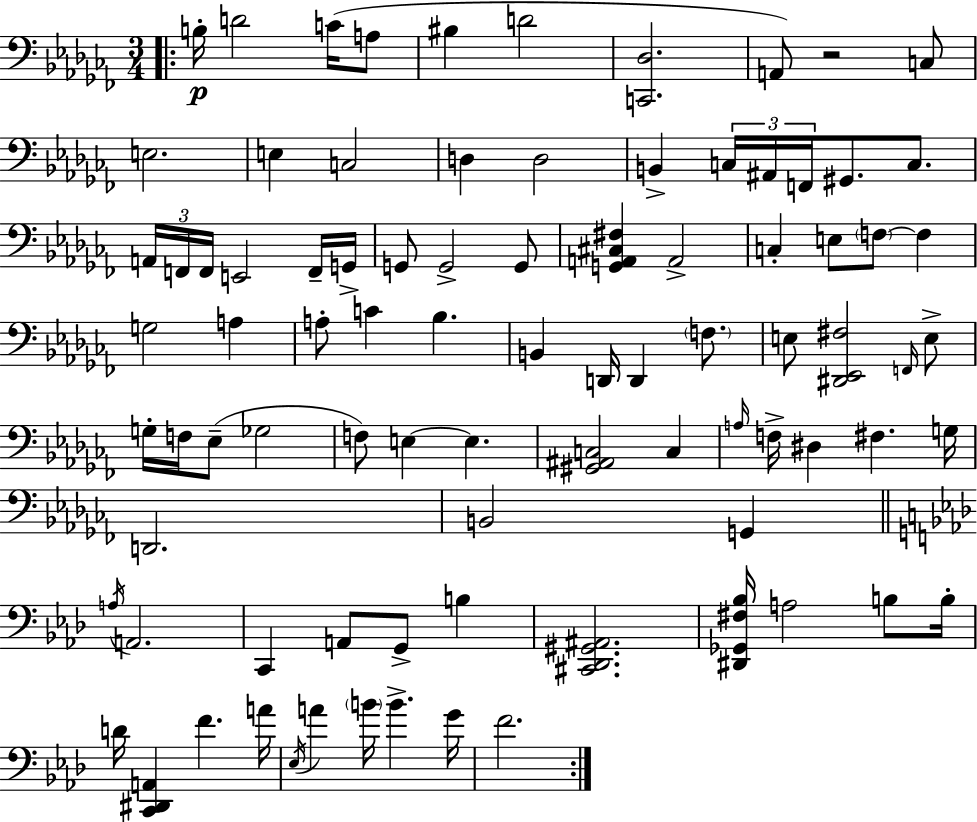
{
  \clef bass
  \numericTimeSignature
  \time 3/4
  \key aes \minor
  \repeat volta 2 { \bar ".|:" b16-.\p d'2 c'16( a8 | bis4 d'2 | <c, des>2. | a,8) r2 c8 | \break e2. | e4 c2 | d4 d2 | b,4-> \tuplet 3/2 { c16 ais,16 f,16 } gis,8. c8. | \break \tuplet 3/2 { a,16 f,16 f,16 } e,2 f,16-- g,16-> | g,8 g,2-> g,8 | <g, a, cis fis>4 a,2-> | c4-. e8 \parenthesize f8~ f4 | \break g2 a4 | a8-. c'4 bes4. | b,4 d,16 d,4 \parenthesize f8. | e8 <dis, ees, fis>2 \grace { f,16 } e8-> | \break g16-. f16 ees8--( ges2 | f8) e4~ e4. | <gis, ais, c>2 c4 | \grace { a16 } f16-> dis4 fis4. g16 | \break d,2. | b,2 g,4 | \bar "||" \break \key aes \major \acciaccatura { a16 } a,2. | c,4 a,8 g,8-> b4 | <cis, des, gis, ais,>2. | <dis, ges, fis bes>16 a2 b8 b16-. | \break d'16 <c, dis, a,>4 f'4. a'16 | \acciaccatura { ees16 } a'4 \parenthesize b'16 b'4.-> g'16 | f'2. | }
}